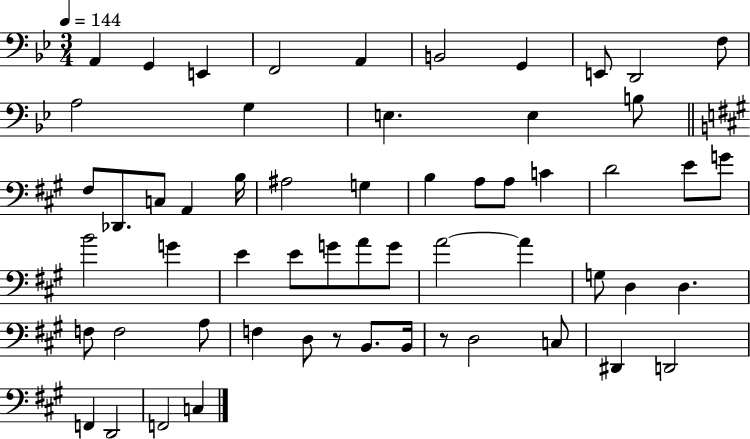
{
  \clef bass
  \numericTimeSignature
  \time 3/4
  \key bes \major
  \tempo 4 = 144
  a,4 g,4 e,4 | f,2 a,4 | b,2 g,4 | e,8 d,2 f8 | \break a2 g4 | e4. e4 b8 | \bar "||" \break \key a \major fis8 des,8. c8 a,4 b16 | ais2 g4 | b4 a8 a8 c'4 | d'2 e'8 g'8 | \break b'2 g'4 | e'4 e'8 g'8 a'8 g'8 | a'2~ a'4 | g8 d4 d4. | \break f8 f2 a8 | f4 d8 r8 b,8. b,16 | r8 d2 c8 | dis,4 d,2 | \break f,4 d,2 | f,2 c4 | \bar "|."
}